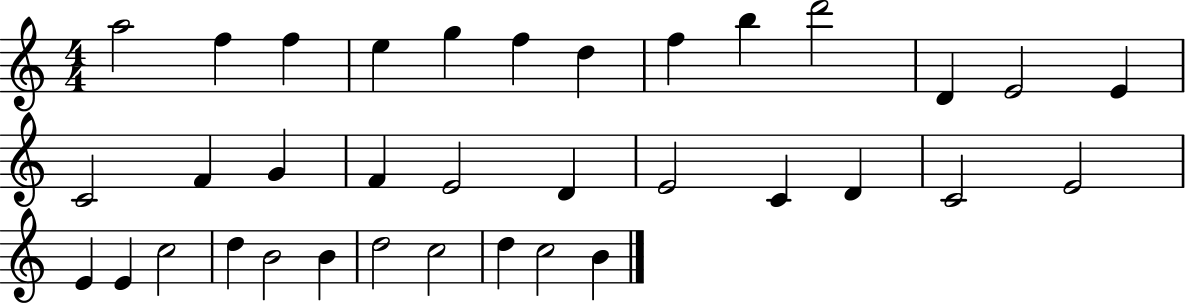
A5/h F5/q F5/q E5/q G5/q F5/q D5/q F5/q B5/q D6/h D4/q E4/h E4/q C4/h F4/q G4/q F4/q E4/h D4/q E4/h C4/q D4/q C4/h E4/h E4/q E4/q C5/h D5/q B4/h B4/q D5/h C5/h D5/q C5/h B4/q